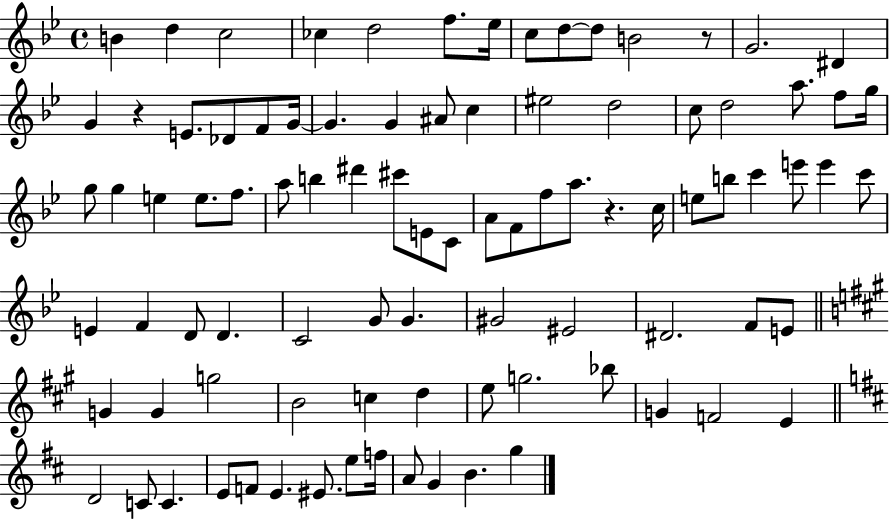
{
  \clef treble
  \time 4/4
  \defaultTimeSignature
  \key bes \major
  b'4 d''4 c''2 | ces''4 d''2 f''8. ees''16 | c''8 d''8~ d''8 b'2 r8 | g'2. dis'4 | \break g'4 r4 e'8. des'8 f'8 g'16~ | g'4. g'4 ais'8 c''4 | eis''2 d''2 | c''8 d''2 a''8. f''8 g''16 | \break g''8 g''4 e''4 e''8. f''8. | a''8 b''4 dis'''4 cis'''8 e'8 c'8 | a'8 f'8 f''8 a''8. r4. c''16 | e''8 b''8 c'''4 e'''8 e'''4 c'''8 | \break e'4 f'4 d'8 d'4. | c'2 g'8 g'4. | gis'2 eis'2 | dis'2. f'8 e'8 | \break \bar "||" \break \key a \major g'4 g'4 g''2 | b'2 c''4 d''4 | e''8 g''2. bes''8 | g'4 f'2 e'4 | \break \bar "||" \break \key d \major d'2 c'8 c'4. | e'8 f'8 e'4. eis'8. e''8 f''16 | a'8 g'4 b'4. g''4 | \bar "|."
}